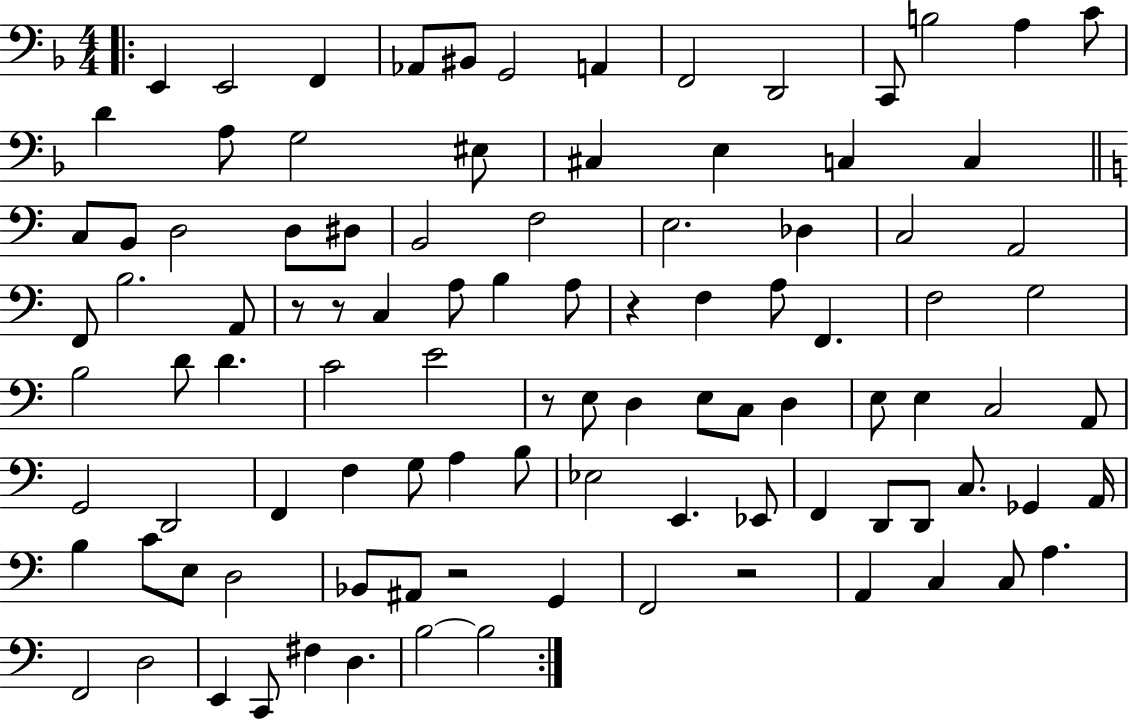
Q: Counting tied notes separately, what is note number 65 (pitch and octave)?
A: B3